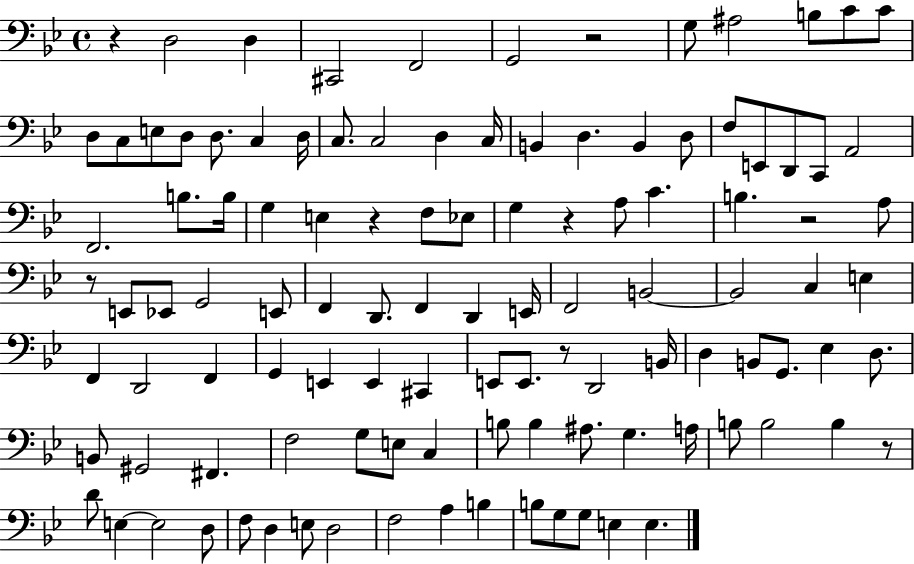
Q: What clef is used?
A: bass